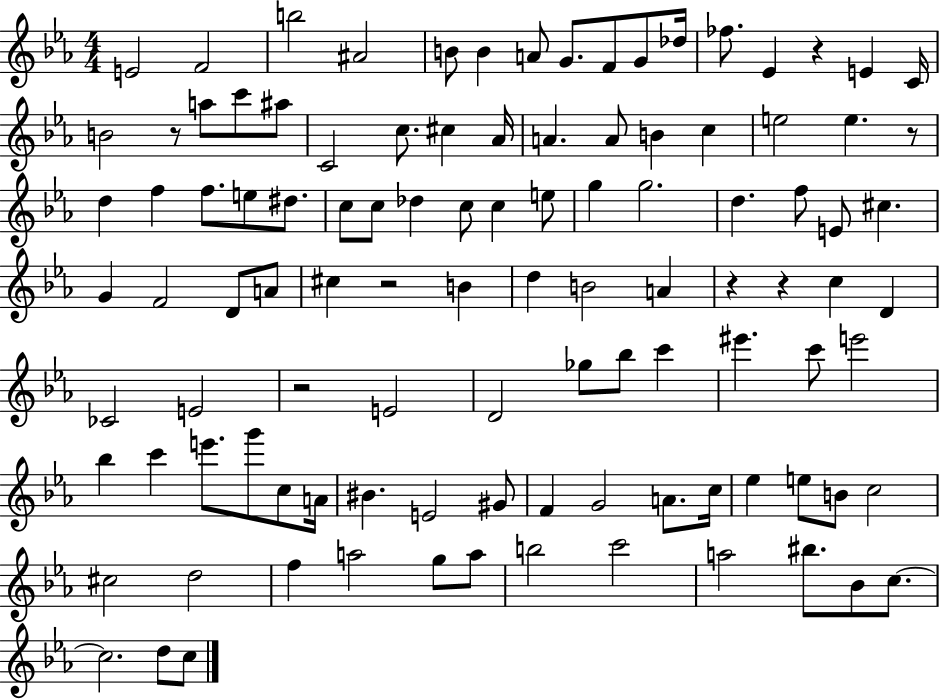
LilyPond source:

{
  \clef treble
  \numericTimeSignature
  \time 4/4
  \key ees \major
  e'2 f'2 | b''2 ais'2 | b'8 b'4 a'8 g'8. f'8 g'8 des''16 | fes''8. ees'4 r4 e'4 c'16 | \break b'2 r8 a''8 c'''8 ais''8 | c'2 c''8. cis''4 aes'16 | a'4. a'8 b'4 c''4 | e''2 e''4. r8 | \break d''4 f''4 f''8. e''8 dis''8. | c''8 c''8 des''4 c''8 c''4 e''8 | g''4 g''2. | d''4. f''8 e'8 cis''4. | \break g'4 f'2 d'8 a'8 | cis''4 r2 b'4 | d''4 b'2 a'4 | r4 r4 c''4 d'4 | \break ces'2 e'2 | r2 e'2 | d'2 ges''8 bes''8 c'''4 | eis'''4. c'''8 e'''2 | \break bes''4 c'''4 e'''8. g'''8 c''8 a'16 | bis'4. e'2 gis'8 | f'4 g'2 a'8. c''16 | ees''4 e''8 b'8 c''2 | \break cis''2 d''2 | f''4 a''2 g''8 a''8 | b''2 c'''2 | a''2 bis''8. bes'8 c''8.~ | \break c''2. d''8 c''8 | \bar "|."
}